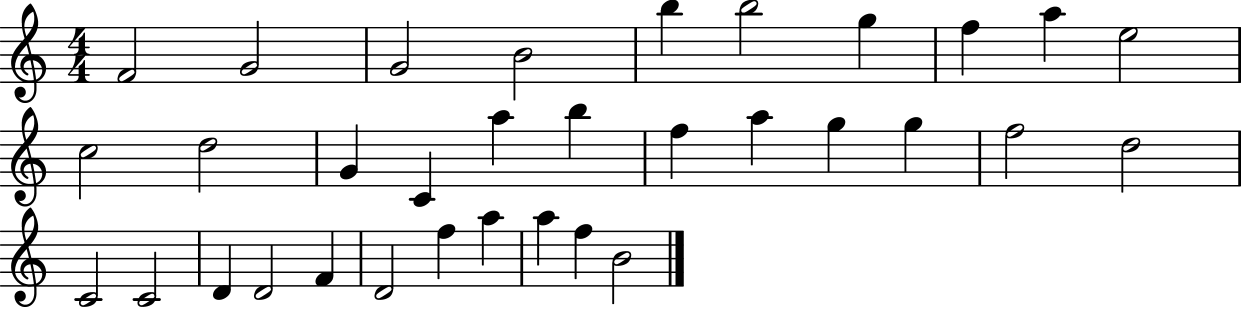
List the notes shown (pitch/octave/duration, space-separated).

F4/h G4/h G4/h B4/h B5/q B5/h G5/q F5/q A5/q E5/h C5/h D5/h G4/q C4/q A5/q B5/q F5/q A5/q G5/q G5/q F5/h D5/h C4/h C4/h D4/q D4/h F4/q D4/h F5/q A5/q A5/q F5/q B4/h